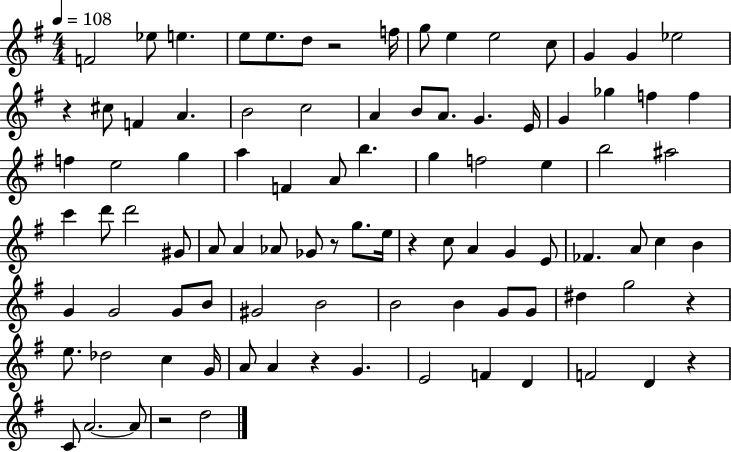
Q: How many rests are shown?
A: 8